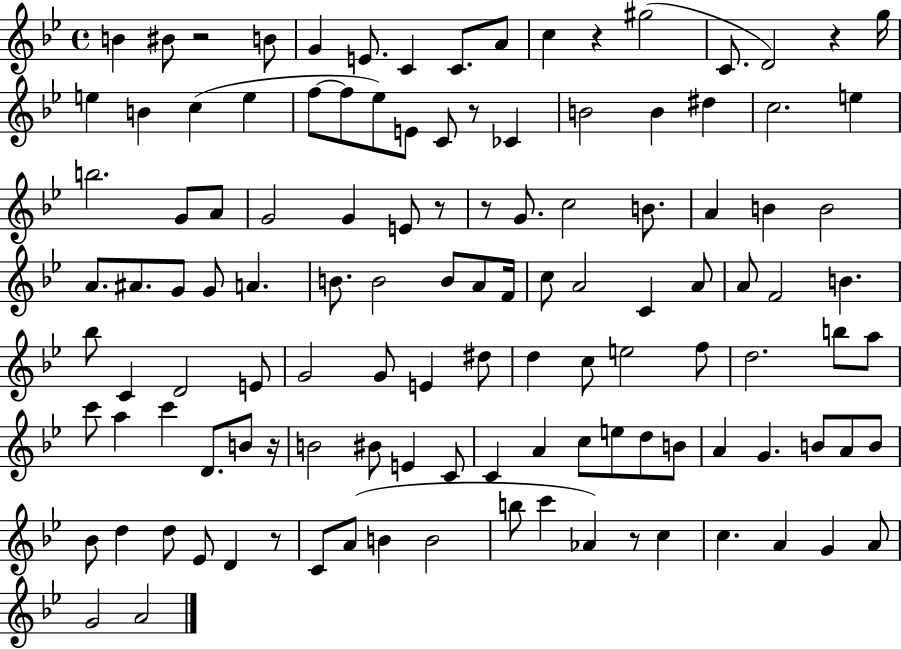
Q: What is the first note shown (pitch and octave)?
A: B4